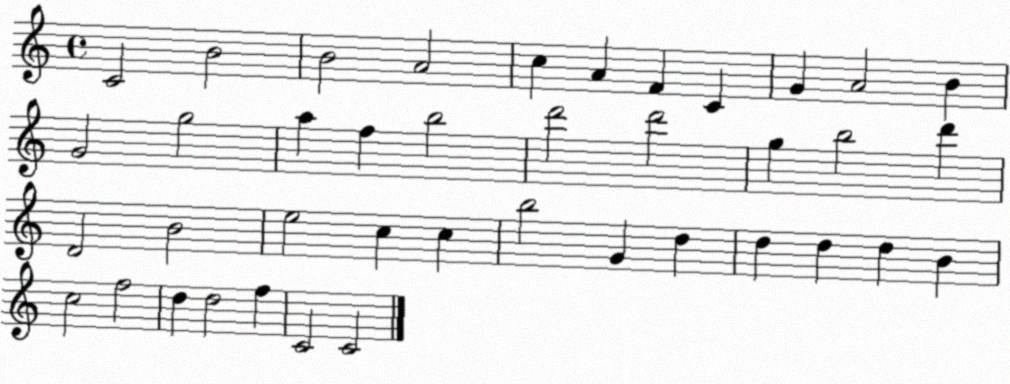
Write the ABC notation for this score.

X:1
T:
M:C
L:1/8
K:C
C4 B4 | B4 A4 | c2 A2 F2 C2 | G2 A4 B2 |
G4 g4 | a2 f2 b4 | d'4 d'4 | g2 b4 d'2 |
D4 B4 | e4 c2 c2 | b4 G2 d2 | d2 d2 d2 B2 |
c4 f4 | d2 d4 f2 | C4 C4 |]